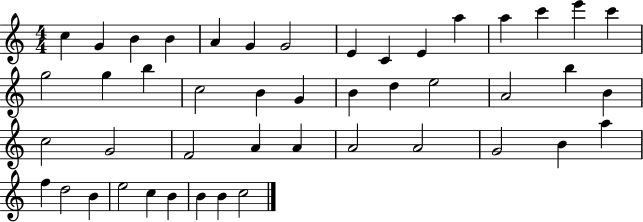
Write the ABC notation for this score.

X:1
T:
M:4/4
L:1/8
K:C
c2 G2 B2 B2 | A2 G2 G4 | E2 C2 E2 a2 | a2 c'2 e'2 c'2 |
g4 g2 b2 | c4 B2 G2 | B2 d2 e4 | A4 b2 B2 |
c4 G4 | F4 A2 A2 | A4 A4 | G4 B2 a2 |
f2 d4 B2 | e4 c2 B2 | B2 B2 c4 |]